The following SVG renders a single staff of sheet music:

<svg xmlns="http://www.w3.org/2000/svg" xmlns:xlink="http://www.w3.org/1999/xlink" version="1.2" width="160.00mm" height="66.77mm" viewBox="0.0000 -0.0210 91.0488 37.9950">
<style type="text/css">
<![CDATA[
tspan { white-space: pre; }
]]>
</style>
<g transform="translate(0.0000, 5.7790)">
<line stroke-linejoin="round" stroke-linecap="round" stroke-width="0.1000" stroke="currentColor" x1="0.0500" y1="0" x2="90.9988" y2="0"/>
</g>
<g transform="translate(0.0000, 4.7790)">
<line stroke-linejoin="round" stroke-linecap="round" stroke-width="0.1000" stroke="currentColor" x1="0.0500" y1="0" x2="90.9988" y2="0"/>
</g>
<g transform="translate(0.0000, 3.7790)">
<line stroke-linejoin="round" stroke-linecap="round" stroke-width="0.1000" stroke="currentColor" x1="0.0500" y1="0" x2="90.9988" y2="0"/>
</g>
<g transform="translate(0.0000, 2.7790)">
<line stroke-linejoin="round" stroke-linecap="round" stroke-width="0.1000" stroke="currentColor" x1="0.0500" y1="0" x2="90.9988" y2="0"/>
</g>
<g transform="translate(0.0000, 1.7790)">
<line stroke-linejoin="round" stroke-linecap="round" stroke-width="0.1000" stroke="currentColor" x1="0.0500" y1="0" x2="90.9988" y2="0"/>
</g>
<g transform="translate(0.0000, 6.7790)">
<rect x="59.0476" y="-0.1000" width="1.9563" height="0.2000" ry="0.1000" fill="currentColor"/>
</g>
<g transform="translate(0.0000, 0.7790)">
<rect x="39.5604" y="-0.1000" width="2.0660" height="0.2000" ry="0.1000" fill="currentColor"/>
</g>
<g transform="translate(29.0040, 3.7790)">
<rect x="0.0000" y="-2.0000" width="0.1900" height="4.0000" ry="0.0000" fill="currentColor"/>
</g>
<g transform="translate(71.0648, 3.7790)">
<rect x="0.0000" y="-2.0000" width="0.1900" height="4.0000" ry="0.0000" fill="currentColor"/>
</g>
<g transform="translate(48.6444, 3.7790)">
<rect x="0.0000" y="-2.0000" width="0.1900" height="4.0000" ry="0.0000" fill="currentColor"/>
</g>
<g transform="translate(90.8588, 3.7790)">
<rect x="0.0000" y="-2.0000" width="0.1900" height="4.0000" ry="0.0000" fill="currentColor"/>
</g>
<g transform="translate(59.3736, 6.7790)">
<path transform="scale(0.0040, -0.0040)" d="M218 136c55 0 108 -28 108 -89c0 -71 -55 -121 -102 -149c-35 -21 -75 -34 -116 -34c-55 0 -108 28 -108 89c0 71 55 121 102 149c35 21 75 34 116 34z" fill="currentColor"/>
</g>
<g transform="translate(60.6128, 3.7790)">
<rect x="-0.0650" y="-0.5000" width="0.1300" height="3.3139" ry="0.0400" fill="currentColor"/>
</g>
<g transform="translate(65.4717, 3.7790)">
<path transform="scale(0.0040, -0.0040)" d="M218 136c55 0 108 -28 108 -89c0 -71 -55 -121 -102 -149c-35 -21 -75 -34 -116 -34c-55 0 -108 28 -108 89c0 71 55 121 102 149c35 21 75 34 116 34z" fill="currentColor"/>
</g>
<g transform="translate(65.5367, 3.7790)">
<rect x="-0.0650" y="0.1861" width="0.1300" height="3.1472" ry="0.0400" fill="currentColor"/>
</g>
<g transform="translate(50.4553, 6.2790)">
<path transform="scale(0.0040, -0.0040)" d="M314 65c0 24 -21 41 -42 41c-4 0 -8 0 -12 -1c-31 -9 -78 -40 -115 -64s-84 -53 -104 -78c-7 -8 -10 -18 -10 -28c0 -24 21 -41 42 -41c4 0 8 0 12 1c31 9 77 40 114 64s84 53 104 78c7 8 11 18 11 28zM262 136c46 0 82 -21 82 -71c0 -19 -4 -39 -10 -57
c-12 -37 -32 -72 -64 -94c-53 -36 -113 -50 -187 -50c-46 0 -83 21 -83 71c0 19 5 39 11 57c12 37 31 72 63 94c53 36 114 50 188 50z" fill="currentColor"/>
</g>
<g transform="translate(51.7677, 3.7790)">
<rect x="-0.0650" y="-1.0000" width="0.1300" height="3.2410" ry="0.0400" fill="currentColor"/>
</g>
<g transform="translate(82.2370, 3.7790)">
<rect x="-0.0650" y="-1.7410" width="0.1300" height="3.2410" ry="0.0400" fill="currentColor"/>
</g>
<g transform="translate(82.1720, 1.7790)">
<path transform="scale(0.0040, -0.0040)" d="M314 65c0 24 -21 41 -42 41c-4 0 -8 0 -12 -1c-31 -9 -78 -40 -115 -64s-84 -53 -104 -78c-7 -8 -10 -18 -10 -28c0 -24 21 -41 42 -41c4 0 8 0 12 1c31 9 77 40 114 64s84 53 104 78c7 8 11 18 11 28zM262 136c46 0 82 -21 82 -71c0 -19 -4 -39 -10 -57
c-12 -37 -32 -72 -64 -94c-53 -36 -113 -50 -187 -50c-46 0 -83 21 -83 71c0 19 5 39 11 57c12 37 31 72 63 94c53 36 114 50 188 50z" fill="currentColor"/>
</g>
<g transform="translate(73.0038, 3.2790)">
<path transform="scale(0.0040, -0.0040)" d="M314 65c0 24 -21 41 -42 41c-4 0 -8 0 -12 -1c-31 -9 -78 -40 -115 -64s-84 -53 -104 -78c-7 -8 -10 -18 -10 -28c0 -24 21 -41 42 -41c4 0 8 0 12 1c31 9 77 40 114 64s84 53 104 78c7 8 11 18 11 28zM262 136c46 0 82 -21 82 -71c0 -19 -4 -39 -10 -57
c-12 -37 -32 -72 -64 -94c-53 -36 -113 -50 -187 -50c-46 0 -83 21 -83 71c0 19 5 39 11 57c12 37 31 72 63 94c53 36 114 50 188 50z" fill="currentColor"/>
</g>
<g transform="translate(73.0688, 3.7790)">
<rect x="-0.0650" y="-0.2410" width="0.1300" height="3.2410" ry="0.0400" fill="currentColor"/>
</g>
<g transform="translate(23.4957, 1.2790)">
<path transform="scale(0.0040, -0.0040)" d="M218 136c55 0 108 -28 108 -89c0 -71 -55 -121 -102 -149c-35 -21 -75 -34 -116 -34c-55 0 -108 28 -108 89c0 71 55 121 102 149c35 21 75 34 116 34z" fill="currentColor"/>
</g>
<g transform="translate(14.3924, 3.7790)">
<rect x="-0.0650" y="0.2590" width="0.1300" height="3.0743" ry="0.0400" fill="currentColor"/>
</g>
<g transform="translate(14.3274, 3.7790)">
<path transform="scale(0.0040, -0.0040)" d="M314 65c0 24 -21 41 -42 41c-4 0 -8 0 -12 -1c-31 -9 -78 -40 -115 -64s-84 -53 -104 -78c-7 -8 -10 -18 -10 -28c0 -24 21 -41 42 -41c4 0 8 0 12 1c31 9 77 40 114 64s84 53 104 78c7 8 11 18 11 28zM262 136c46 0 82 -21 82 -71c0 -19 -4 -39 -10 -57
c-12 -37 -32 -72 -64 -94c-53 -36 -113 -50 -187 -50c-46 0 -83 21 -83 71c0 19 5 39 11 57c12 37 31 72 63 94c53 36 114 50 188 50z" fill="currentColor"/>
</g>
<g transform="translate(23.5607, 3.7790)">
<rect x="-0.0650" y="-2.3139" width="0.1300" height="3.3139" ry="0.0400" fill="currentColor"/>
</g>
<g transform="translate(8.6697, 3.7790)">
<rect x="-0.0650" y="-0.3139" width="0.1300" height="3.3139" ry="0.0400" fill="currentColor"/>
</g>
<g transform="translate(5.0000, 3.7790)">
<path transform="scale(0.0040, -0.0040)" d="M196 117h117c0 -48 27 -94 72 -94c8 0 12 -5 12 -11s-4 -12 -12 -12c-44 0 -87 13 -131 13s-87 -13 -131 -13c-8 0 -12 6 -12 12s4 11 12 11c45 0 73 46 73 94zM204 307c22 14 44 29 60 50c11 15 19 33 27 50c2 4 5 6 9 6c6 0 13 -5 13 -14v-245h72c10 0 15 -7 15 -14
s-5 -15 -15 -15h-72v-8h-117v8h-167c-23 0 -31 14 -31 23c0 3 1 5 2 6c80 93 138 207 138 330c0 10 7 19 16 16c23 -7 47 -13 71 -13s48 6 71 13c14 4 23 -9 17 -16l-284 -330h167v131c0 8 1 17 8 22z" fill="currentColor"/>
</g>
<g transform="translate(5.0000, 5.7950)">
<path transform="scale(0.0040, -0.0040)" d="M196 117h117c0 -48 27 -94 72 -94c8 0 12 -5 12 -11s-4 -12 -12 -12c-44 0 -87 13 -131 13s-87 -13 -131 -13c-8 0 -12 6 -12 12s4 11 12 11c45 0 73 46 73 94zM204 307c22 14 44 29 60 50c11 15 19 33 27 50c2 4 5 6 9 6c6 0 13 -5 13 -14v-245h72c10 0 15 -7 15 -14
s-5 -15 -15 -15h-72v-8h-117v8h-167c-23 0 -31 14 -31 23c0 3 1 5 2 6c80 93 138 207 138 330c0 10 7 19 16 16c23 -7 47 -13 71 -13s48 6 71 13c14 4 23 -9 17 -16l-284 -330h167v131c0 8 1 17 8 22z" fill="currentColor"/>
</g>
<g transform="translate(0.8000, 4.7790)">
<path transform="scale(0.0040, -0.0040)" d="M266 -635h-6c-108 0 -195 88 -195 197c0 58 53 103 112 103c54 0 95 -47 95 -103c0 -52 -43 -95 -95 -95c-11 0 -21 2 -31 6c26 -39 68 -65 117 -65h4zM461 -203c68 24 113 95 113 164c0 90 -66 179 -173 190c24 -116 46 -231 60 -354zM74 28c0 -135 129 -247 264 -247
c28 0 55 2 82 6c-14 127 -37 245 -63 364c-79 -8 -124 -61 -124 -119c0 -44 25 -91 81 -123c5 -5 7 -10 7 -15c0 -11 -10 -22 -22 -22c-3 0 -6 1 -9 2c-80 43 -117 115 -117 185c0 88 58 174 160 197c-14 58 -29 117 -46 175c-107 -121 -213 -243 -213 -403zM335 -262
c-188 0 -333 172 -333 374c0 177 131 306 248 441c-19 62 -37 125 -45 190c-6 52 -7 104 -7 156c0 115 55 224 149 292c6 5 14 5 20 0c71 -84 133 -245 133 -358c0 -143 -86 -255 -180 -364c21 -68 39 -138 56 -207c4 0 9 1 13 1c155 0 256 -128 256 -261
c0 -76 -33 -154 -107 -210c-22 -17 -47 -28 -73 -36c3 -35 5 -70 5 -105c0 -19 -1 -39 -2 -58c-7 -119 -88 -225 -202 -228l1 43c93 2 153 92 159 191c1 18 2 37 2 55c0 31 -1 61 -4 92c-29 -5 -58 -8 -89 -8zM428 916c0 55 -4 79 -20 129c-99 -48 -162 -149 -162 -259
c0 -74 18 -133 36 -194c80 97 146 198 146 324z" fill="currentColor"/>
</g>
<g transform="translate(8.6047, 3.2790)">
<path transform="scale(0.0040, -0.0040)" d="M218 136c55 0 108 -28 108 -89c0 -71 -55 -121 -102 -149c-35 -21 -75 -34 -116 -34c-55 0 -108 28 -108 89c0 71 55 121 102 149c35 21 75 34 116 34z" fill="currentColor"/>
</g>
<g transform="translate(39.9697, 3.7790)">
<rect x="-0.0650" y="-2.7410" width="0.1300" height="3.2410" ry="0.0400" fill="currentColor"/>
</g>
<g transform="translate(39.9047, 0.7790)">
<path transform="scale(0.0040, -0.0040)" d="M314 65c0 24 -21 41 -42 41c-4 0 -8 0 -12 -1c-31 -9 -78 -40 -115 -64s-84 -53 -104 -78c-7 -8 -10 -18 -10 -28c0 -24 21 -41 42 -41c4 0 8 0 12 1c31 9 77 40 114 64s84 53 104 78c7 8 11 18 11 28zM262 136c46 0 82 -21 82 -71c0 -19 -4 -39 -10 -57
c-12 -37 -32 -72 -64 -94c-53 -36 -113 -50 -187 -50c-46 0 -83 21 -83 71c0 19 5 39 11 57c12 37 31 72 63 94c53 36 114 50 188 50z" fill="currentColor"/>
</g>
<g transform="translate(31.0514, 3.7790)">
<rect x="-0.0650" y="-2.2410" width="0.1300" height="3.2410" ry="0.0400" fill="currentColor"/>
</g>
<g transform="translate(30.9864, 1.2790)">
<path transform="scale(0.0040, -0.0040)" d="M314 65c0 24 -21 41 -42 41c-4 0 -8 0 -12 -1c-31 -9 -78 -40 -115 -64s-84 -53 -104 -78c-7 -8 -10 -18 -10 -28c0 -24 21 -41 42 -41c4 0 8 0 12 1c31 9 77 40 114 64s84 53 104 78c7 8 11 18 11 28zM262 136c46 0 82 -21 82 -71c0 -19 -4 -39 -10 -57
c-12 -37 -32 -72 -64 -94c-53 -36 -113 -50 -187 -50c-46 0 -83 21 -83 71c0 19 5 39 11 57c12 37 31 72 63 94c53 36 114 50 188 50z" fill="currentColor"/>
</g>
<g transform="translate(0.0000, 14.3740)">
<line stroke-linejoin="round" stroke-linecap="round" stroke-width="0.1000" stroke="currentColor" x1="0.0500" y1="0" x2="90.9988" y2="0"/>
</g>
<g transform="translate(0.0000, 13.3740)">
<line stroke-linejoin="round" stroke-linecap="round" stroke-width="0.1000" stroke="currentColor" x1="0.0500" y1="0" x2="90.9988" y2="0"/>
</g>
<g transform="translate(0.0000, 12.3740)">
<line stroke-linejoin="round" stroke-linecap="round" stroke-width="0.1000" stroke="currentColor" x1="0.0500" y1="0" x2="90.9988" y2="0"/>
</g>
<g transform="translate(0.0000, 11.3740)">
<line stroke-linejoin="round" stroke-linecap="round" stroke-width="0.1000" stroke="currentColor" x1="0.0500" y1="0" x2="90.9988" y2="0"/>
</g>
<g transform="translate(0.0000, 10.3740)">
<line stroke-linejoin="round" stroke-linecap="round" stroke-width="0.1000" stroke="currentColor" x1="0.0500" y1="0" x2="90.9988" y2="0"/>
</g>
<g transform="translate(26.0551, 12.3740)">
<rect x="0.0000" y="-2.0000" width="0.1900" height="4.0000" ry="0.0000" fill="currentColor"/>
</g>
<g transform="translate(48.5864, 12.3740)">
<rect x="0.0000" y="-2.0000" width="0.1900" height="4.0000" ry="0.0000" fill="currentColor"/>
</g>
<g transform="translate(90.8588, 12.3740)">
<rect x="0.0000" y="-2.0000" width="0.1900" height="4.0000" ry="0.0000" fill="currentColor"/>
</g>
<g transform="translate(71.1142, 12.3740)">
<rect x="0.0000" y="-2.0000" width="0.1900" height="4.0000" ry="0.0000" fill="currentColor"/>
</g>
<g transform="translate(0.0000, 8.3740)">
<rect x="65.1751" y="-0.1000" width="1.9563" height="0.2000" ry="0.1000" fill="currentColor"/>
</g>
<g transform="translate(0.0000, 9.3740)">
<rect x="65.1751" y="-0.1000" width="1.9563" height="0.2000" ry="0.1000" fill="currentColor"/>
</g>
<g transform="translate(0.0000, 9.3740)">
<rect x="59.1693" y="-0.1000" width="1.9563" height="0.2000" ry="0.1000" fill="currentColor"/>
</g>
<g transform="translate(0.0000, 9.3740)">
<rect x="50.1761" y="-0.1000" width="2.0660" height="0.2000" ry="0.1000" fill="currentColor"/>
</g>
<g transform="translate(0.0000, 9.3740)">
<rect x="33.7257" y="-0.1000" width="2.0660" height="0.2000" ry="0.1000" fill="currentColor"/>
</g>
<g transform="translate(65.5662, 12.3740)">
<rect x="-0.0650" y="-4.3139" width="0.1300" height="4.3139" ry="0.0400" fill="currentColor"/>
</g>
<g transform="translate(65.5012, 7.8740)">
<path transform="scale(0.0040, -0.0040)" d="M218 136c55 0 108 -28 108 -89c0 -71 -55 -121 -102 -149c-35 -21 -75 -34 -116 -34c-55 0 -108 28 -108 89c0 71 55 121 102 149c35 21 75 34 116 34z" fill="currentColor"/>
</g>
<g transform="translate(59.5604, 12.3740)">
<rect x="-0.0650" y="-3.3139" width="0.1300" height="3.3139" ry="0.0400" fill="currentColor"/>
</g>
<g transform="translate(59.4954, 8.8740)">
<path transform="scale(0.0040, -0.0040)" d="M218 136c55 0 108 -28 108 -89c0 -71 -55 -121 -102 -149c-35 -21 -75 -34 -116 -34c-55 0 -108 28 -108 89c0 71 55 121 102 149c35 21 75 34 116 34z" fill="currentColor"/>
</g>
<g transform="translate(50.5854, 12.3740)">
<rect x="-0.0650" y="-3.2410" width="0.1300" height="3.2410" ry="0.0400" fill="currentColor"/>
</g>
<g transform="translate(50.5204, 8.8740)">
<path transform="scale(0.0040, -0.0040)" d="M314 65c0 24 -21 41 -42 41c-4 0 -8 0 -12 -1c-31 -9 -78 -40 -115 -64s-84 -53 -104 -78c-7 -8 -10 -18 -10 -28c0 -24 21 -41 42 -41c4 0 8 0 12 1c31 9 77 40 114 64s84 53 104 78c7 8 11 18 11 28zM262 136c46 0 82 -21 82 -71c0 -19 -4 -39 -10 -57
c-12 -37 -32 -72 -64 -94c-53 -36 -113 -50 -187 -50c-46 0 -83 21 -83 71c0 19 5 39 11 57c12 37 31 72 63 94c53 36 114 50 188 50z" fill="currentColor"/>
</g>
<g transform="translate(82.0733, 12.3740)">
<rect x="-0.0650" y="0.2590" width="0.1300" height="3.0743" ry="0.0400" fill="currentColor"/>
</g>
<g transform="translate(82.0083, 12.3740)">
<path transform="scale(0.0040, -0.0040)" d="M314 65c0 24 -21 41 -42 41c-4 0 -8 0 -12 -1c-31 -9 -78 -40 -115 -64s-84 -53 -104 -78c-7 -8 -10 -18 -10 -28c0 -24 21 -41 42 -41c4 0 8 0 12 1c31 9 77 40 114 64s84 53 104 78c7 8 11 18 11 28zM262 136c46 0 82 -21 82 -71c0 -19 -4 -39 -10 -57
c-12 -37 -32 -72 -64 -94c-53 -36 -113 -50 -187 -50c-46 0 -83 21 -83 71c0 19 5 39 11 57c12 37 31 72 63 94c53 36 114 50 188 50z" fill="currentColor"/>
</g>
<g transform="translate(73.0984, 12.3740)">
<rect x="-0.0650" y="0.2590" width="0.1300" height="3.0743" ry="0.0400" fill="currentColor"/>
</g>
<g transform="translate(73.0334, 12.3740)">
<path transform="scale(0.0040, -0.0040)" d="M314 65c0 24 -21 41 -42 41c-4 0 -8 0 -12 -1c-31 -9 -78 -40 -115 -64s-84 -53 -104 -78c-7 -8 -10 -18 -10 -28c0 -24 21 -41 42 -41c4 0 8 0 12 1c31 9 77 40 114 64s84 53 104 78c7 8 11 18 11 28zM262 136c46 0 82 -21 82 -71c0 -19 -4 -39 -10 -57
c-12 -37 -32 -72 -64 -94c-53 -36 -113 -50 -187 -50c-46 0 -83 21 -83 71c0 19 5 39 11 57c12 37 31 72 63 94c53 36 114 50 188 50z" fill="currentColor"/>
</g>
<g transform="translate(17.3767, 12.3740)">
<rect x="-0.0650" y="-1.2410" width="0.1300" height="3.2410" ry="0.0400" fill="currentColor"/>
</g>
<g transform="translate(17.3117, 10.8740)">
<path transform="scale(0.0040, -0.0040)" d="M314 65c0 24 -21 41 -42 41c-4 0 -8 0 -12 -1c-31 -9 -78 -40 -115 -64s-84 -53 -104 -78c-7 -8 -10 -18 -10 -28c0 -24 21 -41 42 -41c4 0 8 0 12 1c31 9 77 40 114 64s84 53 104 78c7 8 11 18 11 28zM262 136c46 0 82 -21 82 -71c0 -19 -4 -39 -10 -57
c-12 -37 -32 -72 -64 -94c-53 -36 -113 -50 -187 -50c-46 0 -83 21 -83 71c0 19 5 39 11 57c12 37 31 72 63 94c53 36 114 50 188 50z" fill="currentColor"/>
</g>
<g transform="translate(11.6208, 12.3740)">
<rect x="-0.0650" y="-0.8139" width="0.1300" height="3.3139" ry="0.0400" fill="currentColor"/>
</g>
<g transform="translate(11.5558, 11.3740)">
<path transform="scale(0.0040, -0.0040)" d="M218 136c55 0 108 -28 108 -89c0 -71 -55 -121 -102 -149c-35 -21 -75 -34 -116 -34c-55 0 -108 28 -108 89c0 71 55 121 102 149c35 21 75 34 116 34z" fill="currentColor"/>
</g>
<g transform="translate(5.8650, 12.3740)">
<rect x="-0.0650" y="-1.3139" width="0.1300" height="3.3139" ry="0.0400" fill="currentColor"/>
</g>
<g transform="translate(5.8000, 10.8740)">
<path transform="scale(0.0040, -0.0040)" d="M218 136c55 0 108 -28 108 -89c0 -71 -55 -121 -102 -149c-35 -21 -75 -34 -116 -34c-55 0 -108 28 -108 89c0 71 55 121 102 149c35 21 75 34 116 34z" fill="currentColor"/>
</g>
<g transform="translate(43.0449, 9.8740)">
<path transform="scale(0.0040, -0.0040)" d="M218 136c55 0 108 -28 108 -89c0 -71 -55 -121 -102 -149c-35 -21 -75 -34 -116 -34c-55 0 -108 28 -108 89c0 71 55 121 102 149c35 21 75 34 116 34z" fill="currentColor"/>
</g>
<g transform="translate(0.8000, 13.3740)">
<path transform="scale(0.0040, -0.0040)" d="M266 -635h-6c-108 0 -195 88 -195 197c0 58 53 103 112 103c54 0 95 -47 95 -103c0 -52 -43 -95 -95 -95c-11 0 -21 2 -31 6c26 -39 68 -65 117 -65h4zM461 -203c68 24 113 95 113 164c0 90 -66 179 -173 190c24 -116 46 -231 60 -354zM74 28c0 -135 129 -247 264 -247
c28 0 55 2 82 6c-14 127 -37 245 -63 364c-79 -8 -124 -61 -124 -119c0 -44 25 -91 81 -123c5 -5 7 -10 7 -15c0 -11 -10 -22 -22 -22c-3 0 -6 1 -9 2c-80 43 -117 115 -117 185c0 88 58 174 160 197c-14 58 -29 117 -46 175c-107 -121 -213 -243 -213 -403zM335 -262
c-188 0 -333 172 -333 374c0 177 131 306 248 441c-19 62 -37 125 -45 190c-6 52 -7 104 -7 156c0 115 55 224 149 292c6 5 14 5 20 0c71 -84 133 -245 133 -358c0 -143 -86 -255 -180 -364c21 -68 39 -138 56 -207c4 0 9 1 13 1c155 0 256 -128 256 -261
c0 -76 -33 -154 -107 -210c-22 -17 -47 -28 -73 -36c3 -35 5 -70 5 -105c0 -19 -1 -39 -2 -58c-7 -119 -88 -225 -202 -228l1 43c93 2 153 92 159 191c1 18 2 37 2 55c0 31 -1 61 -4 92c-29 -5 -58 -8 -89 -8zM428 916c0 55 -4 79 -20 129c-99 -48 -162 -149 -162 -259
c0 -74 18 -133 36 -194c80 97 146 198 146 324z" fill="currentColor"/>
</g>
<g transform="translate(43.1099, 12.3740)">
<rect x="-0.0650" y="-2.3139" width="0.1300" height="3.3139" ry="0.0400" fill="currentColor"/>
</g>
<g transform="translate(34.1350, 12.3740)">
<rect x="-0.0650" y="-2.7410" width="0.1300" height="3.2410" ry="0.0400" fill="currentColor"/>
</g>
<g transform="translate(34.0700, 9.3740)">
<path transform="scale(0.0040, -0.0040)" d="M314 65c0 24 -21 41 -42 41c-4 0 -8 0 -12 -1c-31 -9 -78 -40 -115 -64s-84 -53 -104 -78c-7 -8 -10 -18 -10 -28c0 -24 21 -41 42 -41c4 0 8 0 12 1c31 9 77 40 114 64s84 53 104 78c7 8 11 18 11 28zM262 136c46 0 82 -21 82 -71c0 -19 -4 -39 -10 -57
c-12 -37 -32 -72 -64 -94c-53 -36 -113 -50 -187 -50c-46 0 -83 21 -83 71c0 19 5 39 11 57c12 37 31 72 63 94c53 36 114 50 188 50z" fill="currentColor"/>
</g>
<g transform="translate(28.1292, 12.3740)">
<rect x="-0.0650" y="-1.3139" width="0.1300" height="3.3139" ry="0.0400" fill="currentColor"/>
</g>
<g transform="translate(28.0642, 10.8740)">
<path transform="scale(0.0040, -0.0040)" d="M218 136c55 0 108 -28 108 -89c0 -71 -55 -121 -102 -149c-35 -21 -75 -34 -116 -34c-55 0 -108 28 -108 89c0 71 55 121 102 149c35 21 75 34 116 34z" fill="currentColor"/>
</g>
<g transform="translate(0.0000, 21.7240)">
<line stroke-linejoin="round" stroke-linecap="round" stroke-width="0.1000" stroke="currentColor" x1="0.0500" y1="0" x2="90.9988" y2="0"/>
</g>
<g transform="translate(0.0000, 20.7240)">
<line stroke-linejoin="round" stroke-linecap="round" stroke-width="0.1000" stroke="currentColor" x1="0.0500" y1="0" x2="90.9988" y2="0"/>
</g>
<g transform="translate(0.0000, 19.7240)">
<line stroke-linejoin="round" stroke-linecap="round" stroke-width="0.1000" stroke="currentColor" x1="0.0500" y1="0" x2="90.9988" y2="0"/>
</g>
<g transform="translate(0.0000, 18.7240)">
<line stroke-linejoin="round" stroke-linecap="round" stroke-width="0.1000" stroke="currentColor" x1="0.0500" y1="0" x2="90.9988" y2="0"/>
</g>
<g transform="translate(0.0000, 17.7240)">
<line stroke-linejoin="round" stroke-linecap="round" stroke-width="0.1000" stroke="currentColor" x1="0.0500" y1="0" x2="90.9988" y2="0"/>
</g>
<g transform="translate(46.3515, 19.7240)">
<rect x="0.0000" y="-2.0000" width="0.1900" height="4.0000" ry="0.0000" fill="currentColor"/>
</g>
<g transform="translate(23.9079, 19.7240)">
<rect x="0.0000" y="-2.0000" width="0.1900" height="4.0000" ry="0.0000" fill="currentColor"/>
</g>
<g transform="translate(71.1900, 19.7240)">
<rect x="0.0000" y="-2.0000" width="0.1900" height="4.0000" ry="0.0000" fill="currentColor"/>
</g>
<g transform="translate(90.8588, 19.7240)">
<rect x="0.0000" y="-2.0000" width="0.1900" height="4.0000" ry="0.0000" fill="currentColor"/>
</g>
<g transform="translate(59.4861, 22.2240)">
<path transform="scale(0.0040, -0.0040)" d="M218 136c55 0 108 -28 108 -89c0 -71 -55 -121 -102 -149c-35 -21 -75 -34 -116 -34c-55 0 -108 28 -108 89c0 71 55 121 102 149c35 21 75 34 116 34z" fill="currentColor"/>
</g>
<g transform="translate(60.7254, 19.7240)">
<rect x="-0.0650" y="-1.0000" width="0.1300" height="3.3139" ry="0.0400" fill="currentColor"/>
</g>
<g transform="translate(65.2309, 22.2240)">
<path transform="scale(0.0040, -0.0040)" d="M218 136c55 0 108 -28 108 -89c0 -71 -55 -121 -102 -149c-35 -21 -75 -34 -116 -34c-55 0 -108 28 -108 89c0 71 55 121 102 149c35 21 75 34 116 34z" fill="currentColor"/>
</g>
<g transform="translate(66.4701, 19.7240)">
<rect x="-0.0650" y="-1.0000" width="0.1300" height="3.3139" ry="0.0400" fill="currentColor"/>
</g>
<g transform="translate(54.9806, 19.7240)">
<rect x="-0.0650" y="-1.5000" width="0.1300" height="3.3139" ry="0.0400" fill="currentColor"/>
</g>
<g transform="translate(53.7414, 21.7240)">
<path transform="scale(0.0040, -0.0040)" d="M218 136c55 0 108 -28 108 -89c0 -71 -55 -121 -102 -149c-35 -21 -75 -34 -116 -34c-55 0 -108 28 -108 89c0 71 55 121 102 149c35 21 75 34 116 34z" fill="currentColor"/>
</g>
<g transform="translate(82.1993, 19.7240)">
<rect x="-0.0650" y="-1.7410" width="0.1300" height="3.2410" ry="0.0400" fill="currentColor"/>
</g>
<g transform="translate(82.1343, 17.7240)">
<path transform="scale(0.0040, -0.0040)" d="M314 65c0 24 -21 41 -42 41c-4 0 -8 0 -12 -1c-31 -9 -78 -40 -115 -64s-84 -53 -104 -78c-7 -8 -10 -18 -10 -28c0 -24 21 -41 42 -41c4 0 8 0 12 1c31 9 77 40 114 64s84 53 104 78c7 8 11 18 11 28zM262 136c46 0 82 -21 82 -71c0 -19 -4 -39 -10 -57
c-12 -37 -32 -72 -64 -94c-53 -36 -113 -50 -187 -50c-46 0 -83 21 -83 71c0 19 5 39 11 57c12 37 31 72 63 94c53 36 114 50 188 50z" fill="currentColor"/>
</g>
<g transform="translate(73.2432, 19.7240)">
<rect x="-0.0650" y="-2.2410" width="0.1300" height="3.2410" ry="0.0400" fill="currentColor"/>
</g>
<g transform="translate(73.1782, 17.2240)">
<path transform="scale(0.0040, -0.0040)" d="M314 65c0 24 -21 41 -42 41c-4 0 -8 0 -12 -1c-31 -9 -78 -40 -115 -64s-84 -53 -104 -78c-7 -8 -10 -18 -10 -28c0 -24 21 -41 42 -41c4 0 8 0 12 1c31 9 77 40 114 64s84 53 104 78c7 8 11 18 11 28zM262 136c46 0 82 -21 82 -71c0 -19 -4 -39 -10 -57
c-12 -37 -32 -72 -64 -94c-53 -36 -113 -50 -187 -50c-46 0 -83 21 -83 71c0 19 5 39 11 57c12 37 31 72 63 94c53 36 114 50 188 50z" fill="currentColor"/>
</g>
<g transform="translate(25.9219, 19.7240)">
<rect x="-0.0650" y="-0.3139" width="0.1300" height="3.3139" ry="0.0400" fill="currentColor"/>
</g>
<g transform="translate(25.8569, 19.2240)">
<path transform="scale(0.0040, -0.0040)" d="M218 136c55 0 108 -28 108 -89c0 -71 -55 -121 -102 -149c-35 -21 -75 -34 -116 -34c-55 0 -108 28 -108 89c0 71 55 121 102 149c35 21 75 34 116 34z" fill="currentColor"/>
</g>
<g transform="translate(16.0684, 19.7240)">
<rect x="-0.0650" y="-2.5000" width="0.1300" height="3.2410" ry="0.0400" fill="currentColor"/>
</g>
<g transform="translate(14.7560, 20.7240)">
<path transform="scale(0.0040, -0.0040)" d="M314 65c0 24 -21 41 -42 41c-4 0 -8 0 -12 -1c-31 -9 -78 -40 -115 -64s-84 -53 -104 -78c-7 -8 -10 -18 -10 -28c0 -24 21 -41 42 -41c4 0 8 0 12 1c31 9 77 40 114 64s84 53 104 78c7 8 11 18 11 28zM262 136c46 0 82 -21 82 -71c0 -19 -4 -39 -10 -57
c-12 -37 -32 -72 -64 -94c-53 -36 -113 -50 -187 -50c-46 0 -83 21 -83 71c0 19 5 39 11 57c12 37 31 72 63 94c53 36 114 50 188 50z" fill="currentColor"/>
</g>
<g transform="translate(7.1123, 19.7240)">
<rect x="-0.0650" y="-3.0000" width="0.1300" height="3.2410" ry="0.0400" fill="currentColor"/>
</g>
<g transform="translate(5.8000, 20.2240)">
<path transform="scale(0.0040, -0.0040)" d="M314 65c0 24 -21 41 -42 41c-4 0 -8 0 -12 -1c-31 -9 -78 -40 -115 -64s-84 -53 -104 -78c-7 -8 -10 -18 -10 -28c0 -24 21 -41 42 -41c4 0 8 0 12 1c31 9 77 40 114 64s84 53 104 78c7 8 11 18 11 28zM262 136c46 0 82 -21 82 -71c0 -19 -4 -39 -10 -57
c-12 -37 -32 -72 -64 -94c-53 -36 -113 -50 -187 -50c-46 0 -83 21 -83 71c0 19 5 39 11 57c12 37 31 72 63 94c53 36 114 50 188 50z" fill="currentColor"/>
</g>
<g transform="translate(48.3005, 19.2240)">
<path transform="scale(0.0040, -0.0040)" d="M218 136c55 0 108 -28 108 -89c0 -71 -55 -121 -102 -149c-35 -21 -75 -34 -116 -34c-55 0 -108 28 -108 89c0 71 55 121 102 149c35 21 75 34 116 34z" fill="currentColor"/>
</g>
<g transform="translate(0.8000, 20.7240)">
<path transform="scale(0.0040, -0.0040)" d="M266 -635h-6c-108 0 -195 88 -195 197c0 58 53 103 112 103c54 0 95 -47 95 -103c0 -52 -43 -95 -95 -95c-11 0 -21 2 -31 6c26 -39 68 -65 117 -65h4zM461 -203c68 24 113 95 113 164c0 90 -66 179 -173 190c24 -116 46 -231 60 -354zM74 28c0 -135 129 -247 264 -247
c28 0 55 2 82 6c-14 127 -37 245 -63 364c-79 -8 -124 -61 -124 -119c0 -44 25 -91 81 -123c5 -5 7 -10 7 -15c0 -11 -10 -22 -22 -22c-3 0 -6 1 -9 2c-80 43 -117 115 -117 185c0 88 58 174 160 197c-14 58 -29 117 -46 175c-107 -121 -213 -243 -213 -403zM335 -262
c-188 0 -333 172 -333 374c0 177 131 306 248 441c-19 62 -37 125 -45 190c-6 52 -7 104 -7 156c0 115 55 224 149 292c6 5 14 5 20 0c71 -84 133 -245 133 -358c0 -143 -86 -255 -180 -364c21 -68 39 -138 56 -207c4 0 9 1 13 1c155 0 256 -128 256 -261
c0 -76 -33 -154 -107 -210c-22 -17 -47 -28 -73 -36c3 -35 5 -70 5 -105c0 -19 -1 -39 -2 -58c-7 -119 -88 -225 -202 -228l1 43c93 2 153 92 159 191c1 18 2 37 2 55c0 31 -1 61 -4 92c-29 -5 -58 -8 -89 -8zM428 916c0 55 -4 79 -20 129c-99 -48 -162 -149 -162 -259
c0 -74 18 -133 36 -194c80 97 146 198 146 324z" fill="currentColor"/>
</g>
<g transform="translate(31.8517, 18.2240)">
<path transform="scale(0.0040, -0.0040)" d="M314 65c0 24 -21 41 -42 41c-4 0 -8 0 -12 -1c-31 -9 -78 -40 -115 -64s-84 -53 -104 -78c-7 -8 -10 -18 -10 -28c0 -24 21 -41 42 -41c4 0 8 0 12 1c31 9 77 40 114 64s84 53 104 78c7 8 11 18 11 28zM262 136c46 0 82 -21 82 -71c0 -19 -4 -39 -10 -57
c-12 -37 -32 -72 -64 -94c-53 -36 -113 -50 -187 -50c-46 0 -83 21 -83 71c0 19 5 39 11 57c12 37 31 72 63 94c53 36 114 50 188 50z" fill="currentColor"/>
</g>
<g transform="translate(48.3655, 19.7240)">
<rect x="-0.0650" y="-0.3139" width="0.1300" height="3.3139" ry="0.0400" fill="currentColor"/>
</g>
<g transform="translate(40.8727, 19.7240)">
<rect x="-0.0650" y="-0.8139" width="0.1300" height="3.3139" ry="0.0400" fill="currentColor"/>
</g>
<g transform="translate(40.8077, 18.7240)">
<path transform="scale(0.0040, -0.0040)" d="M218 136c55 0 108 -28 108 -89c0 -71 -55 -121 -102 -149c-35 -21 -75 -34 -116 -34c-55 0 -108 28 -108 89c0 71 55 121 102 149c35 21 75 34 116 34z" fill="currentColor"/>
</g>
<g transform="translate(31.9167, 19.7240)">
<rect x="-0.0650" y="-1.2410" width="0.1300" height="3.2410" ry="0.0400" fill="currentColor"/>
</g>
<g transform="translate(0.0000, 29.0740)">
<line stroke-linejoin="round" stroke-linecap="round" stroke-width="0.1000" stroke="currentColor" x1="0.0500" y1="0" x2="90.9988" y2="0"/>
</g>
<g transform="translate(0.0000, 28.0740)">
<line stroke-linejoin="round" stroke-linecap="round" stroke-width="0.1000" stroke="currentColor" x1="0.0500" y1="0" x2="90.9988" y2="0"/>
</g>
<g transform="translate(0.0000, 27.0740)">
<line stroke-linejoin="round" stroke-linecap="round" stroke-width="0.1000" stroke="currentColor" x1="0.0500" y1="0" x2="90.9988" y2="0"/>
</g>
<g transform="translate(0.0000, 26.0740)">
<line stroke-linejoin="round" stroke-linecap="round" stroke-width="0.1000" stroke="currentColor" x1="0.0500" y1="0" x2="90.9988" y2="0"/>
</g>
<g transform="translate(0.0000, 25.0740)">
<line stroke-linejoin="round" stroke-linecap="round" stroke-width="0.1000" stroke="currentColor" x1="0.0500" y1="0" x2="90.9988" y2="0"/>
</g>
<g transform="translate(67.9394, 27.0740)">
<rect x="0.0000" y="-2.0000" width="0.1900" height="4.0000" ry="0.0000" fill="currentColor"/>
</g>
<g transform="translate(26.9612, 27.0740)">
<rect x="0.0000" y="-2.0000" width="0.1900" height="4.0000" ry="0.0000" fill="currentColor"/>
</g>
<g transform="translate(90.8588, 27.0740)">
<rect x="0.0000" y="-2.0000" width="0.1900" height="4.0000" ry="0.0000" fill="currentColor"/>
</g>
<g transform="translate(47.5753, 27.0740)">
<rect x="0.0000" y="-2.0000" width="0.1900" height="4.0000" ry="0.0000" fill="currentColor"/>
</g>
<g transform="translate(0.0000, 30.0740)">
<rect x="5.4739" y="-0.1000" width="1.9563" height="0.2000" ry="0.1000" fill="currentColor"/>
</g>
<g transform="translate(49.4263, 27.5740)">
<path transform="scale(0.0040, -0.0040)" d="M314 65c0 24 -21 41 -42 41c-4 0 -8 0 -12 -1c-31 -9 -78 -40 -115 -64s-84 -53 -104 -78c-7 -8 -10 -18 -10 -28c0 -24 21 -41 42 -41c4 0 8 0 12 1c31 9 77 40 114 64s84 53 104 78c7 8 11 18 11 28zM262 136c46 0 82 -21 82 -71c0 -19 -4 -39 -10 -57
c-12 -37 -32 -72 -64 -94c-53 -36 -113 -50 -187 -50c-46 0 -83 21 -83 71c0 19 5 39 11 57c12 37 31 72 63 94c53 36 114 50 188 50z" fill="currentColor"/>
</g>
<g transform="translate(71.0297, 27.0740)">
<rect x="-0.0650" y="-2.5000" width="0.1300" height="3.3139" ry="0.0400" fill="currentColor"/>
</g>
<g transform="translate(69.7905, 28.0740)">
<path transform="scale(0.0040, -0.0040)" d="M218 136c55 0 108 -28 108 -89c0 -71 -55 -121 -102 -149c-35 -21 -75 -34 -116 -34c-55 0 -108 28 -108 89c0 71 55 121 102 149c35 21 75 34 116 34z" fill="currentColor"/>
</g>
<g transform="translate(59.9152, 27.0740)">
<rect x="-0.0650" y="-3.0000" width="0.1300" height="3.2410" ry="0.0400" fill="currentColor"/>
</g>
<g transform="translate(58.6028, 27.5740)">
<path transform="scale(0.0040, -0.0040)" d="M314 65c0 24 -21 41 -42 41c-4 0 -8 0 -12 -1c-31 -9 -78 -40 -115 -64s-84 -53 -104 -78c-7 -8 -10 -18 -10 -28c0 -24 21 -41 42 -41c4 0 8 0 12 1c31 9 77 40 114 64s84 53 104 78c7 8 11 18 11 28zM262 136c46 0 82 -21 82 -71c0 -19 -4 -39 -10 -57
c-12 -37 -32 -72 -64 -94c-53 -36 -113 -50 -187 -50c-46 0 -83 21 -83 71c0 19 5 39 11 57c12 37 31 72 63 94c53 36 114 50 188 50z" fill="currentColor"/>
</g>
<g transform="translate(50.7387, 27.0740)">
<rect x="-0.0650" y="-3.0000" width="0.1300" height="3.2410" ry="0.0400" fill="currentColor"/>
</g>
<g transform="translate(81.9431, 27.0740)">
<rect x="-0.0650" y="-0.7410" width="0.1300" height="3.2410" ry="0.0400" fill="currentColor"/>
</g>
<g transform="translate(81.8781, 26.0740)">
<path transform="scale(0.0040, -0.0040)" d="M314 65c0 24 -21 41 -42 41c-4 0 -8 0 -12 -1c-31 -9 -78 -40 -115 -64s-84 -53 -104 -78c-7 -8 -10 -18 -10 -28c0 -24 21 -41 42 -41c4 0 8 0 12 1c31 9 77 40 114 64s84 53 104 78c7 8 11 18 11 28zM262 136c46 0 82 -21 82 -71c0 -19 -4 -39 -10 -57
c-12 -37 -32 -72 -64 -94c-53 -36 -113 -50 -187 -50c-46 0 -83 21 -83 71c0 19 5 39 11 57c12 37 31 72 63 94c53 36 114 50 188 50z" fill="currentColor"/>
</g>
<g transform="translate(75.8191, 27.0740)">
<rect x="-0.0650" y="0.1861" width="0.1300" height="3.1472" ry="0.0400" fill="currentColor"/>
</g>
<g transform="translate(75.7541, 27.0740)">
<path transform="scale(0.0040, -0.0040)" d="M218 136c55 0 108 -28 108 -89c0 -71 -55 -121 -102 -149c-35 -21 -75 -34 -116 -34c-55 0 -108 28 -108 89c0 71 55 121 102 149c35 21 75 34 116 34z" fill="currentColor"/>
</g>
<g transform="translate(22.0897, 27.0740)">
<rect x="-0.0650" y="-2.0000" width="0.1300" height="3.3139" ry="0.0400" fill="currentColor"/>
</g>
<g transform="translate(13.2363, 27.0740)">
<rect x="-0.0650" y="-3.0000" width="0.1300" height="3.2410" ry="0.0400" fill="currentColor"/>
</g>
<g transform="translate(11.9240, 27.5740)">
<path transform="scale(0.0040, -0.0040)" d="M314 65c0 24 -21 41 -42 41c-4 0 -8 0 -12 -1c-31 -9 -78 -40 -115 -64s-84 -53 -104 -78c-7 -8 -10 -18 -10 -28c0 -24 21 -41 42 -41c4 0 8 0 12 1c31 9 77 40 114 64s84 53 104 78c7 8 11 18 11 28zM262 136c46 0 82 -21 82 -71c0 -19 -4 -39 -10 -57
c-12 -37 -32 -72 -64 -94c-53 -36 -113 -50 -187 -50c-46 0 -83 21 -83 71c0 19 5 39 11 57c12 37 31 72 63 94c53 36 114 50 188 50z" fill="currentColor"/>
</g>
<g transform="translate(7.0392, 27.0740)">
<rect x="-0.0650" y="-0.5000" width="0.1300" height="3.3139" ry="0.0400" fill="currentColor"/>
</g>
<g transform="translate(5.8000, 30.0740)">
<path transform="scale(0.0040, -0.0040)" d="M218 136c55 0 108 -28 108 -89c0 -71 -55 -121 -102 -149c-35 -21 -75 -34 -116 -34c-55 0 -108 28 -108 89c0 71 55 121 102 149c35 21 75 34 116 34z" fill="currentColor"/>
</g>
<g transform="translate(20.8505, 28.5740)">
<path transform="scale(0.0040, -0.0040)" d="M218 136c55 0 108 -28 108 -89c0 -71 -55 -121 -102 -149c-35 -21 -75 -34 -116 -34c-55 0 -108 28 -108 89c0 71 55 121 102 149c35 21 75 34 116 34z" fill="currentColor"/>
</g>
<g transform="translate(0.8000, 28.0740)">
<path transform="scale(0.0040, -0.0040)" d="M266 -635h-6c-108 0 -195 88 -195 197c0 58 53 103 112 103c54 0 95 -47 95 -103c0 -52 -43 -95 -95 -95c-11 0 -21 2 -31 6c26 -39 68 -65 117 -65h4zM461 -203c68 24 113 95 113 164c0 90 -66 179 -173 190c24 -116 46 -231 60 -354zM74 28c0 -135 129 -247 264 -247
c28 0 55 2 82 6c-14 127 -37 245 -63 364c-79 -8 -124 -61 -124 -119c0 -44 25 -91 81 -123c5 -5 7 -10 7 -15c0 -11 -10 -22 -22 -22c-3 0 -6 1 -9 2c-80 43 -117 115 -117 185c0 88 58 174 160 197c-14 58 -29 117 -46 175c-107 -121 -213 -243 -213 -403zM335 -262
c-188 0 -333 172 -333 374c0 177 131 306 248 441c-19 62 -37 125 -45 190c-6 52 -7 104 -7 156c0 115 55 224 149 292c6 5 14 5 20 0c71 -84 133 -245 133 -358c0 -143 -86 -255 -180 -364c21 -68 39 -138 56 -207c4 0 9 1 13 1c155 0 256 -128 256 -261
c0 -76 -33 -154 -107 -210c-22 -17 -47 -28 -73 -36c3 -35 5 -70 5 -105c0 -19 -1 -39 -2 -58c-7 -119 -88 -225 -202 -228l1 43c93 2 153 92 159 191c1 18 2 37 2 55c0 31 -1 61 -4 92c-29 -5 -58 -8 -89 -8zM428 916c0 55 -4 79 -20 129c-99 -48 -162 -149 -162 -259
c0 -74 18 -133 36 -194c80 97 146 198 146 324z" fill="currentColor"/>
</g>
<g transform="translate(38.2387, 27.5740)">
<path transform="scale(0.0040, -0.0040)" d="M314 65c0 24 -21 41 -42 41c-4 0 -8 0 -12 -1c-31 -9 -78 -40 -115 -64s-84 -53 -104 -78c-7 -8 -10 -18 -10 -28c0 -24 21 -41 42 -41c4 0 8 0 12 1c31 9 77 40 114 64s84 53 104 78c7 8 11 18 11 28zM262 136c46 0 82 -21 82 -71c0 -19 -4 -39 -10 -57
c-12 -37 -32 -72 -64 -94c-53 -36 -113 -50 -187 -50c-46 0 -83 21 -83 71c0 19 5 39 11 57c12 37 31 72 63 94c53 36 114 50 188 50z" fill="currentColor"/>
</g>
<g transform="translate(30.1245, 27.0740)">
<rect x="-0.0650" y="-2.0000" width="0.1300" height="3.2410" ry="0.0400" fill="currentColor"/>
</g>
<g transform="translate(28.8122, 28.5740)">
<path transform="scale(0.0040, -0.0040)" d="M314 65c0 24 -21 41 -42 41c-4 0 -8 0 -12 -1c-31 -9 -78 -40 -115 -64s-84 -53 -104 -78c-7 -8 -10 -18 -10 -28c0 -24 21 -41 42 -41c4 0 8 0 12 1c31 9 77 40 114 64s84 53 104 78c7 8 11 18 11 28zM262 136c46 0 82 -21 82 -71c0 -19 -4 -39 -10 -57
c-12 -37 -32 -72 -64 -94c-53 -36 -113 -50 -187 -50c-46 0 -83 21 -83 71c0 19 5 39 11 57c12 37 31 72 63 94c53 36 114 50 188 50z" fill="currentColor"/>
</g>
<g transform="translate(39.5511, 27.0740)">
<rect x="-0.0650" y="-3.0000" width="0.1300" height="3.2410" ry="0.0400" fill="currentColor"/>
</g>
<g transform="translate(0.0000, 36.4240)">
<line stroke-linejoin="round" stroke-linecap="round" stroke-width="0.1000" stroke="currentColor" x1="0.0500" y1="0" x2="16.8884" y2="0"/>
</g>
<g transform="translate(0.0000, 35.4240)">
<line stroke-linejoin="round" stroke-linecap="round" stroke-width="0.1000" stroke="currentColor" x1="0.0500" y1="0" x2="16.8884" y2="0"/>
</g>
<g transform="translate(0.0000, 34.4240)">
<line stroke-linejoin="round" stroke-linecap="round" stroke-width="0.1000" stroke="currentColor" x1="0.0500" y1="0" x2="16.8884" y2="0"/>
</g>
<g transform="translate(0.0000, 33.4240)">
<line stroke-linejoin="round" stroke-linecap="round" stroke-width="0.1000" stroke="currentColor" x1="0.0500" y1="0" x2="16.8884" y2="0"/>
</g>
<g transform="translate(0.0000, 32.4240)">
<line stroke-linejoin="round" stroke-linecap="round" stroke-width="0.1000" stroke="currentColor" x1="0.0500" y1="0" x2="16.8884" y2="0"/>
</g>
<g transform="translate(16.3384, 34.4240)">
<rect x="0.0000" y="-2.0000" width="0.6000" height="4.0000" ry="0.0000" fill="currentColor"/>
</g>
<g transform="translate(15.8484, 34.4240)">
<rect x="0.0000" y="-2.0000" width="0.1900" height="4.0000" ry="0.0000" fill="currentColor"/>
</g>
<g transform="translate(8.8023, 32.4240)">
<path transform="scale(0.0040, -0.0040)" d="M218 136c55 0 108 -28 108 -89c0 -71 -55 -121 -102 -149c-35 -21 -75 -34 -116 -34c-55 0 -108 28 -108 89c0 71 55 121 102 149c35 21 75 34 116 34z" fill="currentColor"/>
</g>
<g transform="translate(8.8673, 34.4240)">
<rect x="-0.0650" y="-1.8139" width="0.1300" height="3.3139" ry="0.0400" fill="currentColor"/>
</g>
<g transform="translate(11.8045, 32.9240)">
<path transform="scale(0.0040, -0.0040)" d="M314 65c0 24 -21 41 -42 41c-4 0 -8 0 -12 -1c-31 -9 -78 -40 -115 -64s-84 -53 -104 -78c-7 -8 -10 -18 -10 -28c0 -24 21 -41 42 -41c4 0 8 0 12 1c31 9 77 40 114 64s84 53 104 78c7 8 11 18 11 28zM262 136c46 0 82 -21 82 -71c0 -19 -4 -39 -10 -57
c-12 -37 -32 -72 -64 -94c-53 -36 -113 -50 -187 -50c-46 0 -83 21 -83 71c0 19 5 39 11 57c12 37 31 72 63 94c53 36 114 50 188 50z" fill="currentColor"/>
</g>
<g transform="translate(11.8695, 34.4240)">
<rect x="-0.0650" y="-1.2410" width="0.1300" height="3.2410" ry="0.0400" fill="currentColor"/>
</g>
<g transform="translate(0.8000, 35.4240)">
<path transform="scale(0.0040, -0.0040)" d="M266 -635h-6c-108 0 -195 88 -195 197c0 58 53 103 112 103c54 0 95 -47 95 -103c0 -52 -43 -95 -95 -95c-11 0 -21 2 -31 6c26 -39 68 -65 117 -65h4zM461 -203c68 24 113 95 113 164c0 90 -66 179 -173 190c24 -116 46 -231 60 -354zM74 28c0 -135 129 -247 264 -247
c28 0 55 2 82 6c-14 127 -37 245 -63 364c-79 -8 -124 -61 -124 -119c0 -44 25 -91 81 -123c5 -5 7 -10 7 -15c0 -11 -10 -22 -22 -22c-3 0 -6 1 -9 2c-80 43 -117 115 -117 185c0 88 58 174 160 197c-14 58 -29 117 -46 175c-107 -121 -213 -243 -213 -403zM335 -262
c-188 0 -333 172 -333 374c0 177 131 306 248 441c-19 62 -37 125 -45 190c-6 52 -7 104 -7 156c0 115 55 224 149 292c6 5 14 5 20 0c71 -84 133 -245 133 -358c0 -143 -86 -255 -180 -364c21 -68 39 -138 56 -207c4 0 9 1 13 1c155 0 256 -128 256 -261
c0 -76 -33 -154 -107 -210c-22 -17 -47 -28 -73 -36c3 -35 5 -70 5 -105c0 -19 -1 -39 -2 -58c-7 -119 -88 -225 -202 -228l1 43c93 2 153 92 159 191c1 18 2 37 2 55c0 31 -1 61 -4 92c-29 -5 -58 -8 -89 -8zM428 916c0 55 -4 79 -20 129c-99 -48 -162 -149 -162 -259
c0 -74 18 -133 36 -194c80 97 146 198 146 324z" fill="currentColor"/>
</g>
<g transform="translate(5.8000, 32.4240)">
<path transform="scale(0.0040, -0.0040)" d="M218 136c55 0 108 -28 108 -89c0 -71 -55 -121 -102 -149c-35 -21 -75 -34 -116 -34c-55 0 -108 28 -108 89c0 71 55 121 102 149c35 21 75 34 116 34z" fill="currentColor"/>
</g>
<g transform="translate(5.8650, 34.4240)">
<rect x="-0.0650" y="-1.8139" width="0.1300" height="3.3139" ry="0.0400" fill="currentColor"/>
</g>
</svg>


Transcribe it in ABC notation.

X:1
T:
M:4/4
L:1/8
K:C
c2 B4 g2 | g4 a4 | D4 C2 B2 | c4 f4 |
e2 d2 e4 | e2 a4 g2 | b4 b2 d'2 | B4 B4 |
A4 G4 | c2 e4 d2 | c2 E2 D2 D2 | g4 f4 |
C2 A4 F2 | F4 A4 | A4 A4 | G2 B2 d4 |
f2 f2 e4 |]